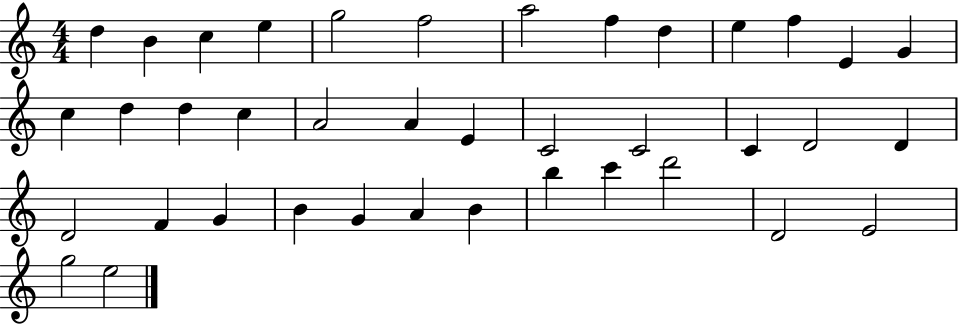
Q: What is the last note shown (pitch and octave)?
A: E5